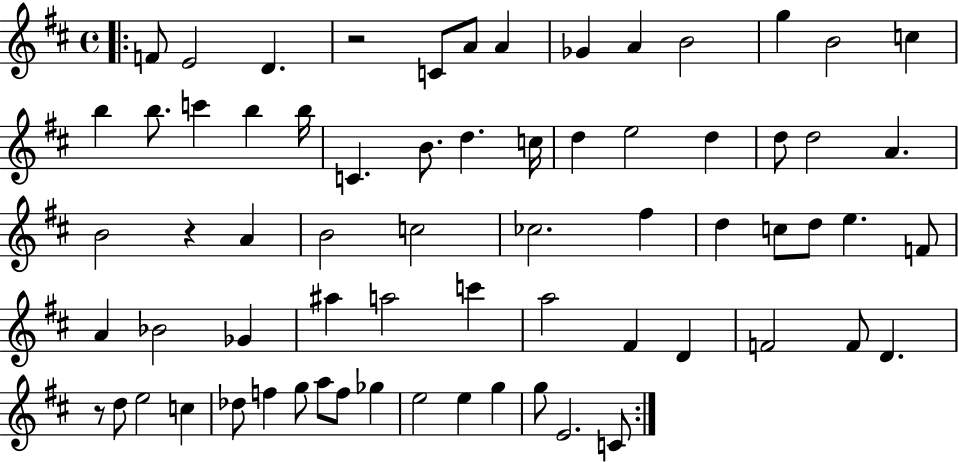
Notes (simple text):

F4/e E4/h D4/q. R/h C4/e A4/e A4/q Gb4/q A4/q B4/h G5/q B4/h C5/q B5/q B5/e. C6/q B5/q B5/s C4/q. B4/e. D5/q. C5/s D5/q E5/h D5/q D5/e D5/h A4/q. B4/h R/q A4/q B4/h C5/h Cb5/h. F#5/q D5/q C5/e D5/e E5/q. F4/e A4/q Bb4/h Gb4/q A#5/q A5/h C6/q A5/h F#4/q D4/q F4/h F4/e D4/q. R/e D5/e E5/h C5/q Db5/e F5/q G5/e A5/e F5/e Gb5/q E5/h E5/q G5/q G5/e E4/h. C4/e